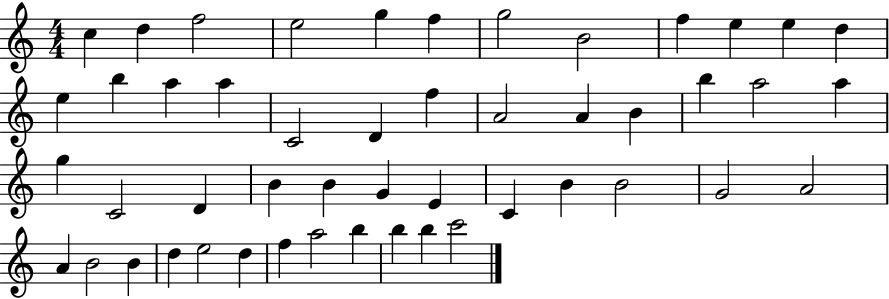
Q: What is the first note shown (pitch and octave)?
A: C5